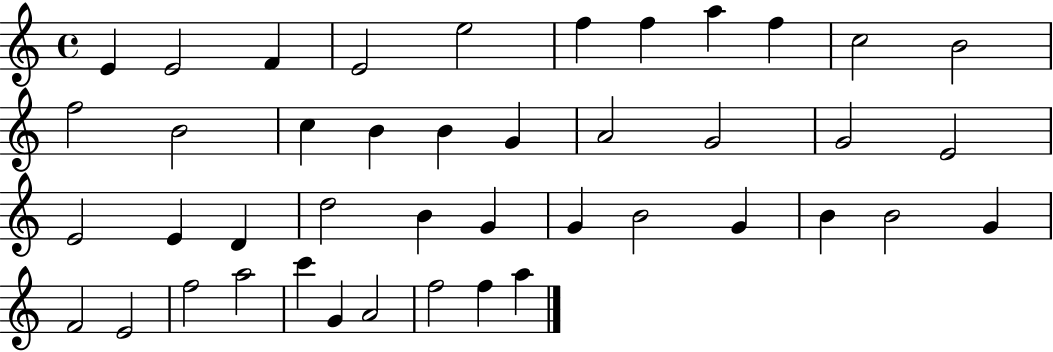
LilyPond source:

{
  \clef treble
  \time 4/4
  \defaultTimeSignature
  \key c \major
  e'4 e'2 f'4 | e'2 e''2 | f''4 f''4 a''4 f''4 | c''2 b'2 | \break f''2 b'2 | c''4 b'4 b'4 g'4 | a'2 g'2 | g'2 e'2 | \break e'2 e'4 d'4 | d''2 b'4 g'4 | g'4 b'2 g'4 | b'4 b'2 g'4 | \break f'2 e'2 | f''2 a''2 | c'''4 g'4 a'2 | f''2 f''4 a''4 | \break \bar "|."
}